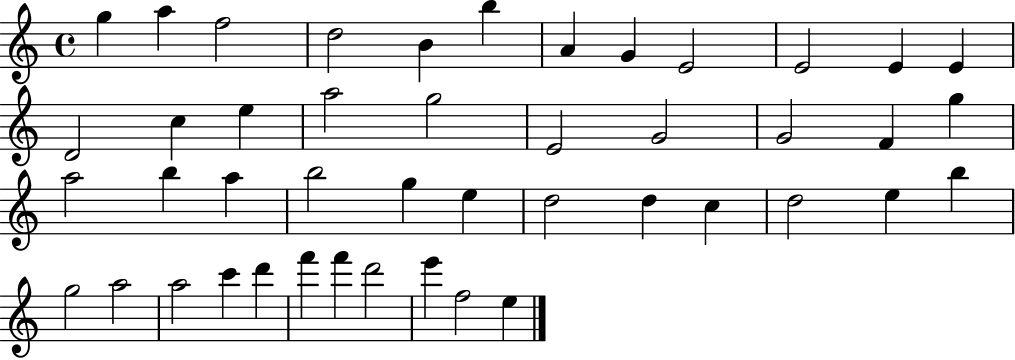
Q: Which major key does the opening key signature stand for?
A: C major